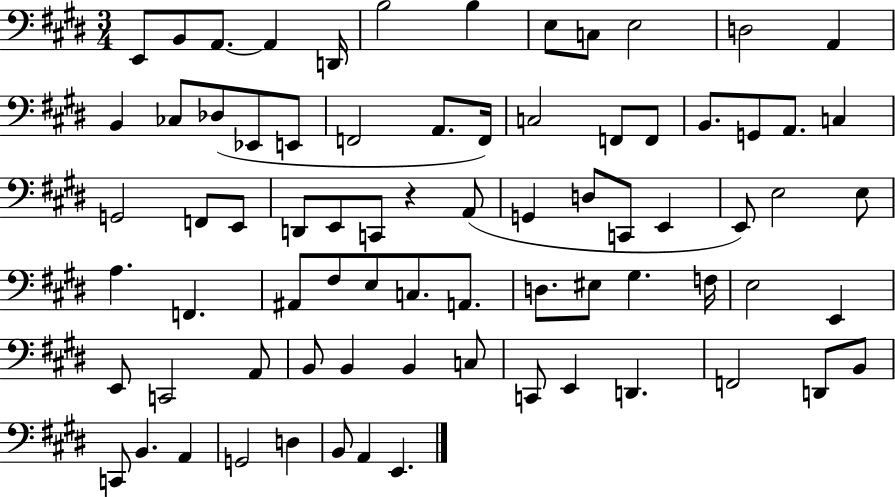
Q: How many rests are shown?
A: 1